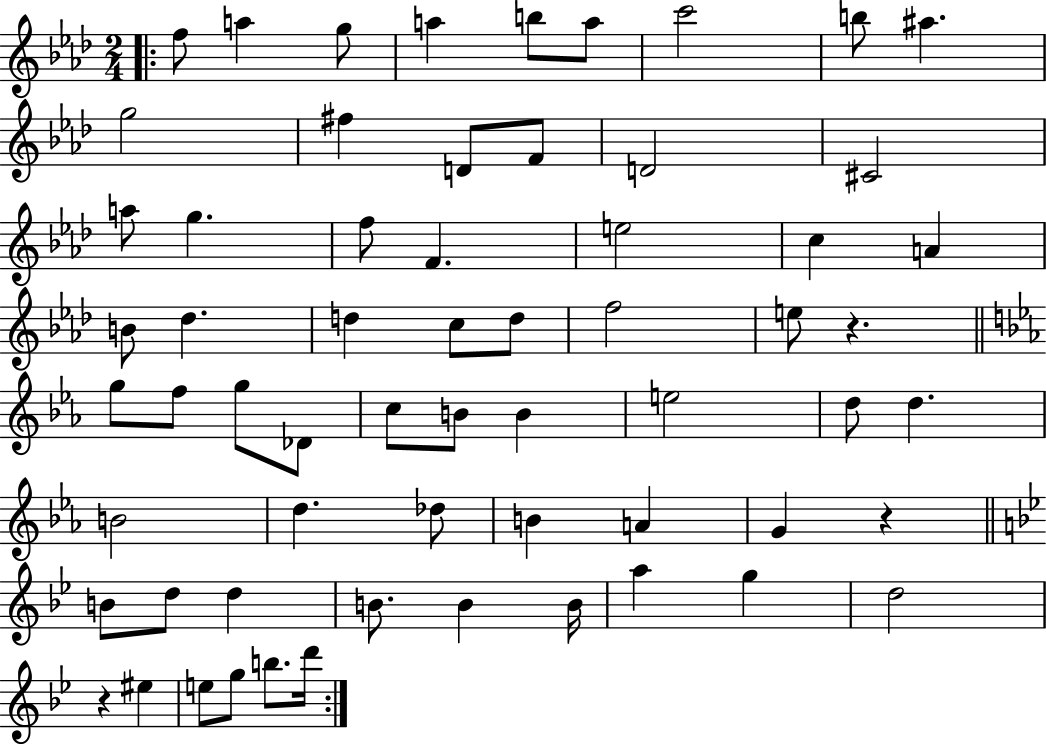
F5/e A5/q G5/e A5/q B5/e A5/e C6/h B5/e A#5/q. G5/h F#5/q D4/e F4/e D4/h C#4/h A5/e G5/q. F5/e F4/q. E5/h C5/q A4/q B4/e Db5/q. D5/q C5/e D5/e F5/h E5/e R/q. G5/e F5/e G5/e Db4/e C5/e B4/e B4/q E5/h D5/e D5/q. B4/h D5/q. Db5/e B4/q A4/q G4/q R/q B4/e D5/e D5/q B4/e. B4/q B4/s A5/q G5/q D5/h R/q E#5/q E5/e G5/e B5/e. D6/s